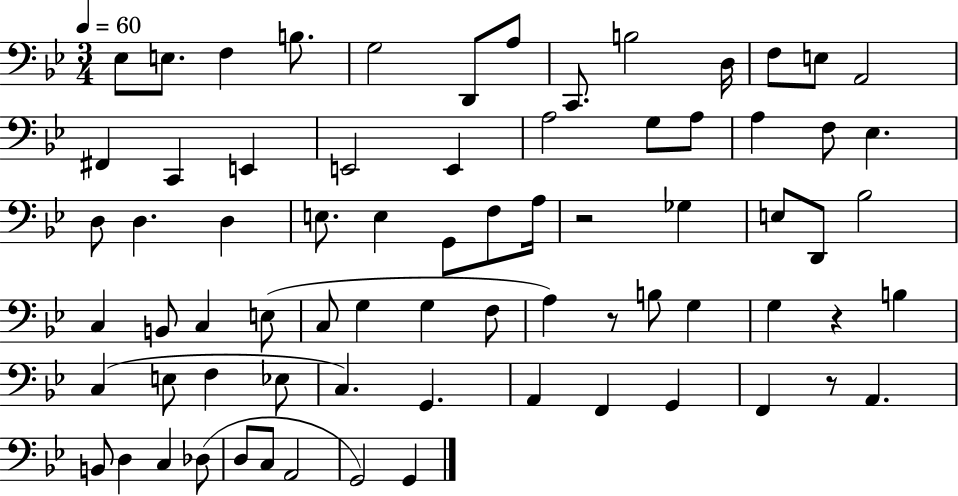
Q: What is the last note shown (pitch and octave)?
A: G2